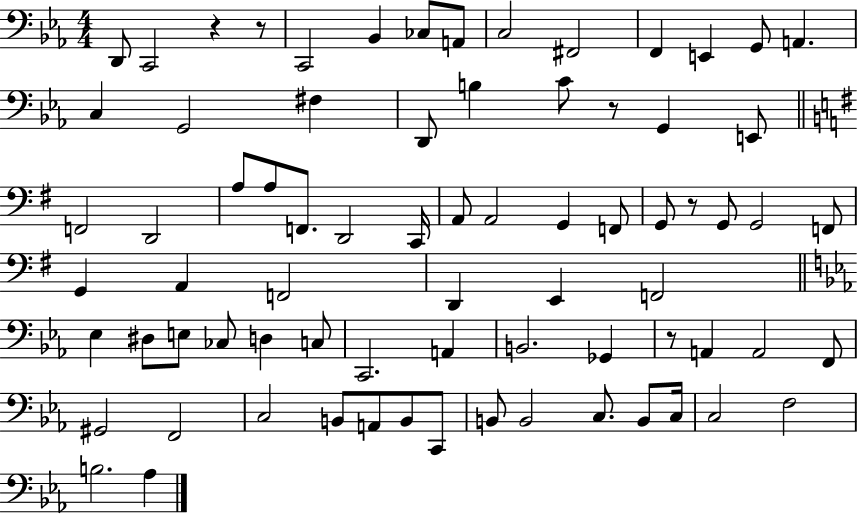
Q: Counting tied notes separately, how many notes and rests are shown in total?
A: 75